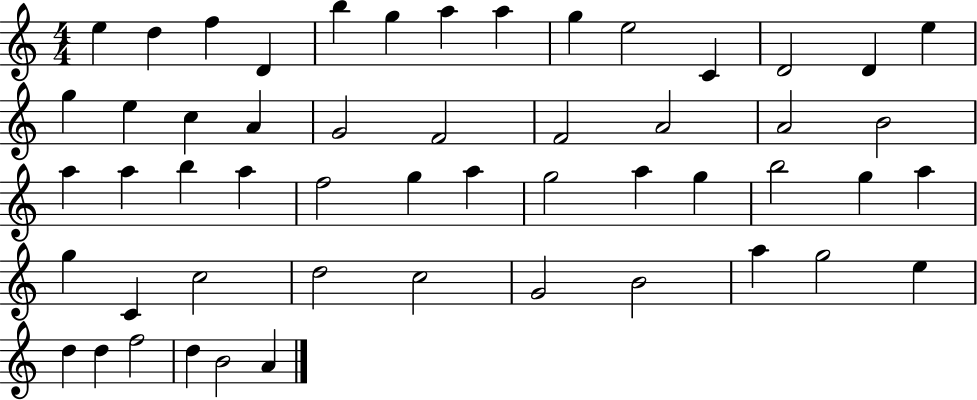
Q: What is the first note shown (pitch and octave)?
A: E5